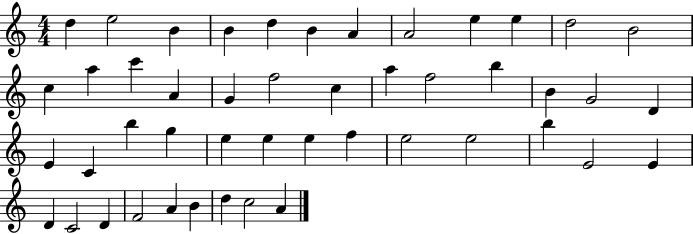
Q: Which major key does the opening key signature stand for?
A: C major